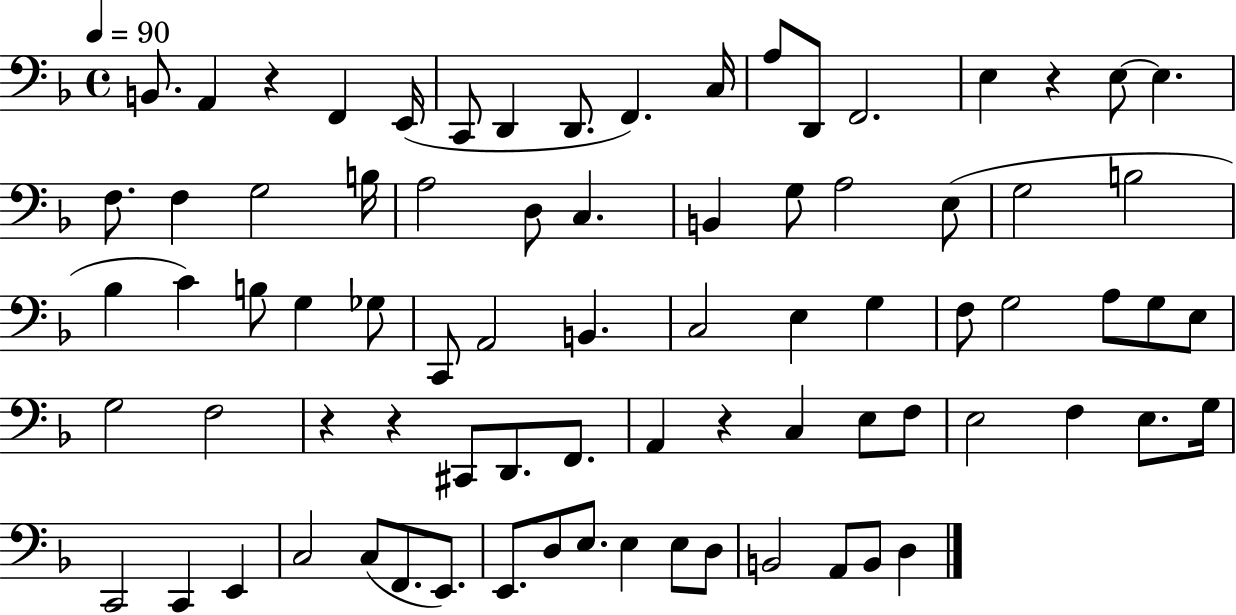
{
  \clef bass
  \time 4/4
  \defaultTimeSignature
  \key f \major
  \tempo 4 = 90
  b,8. a,4 r4 f,4 e,16( | c,8 d,4 d,8. f,4.) c16 | a8 d,8 f,2. | e4 r4 e8~ e4. | \break f8. f4 g2 b16 | a2 d8 c4. | b,4 g8 a2 e8( | g2 b2 | \break bes4 c'4) b8 g4 ges8 | c,8 a,2 b,4. | c2 e4 g4 | f8 g2 a8 g8 e8 | \break g2 f2 | r4 r4 cis,8 d,8. f,8. | a,4 r4 c4 e8 f8 | e2 f4 e8. g16 | \break c,2 c,4 e,4 | c2 c8( f,8. e,8.) | e,8. d8 e8. e4 e8 d8 | b,2 a,8 b,8 d4 | \break \bar "|."
}